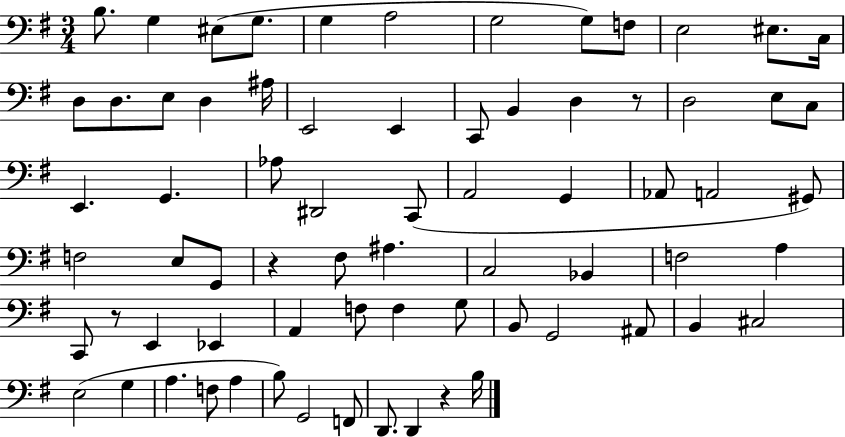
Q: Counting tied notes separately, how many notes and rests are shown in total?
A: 71